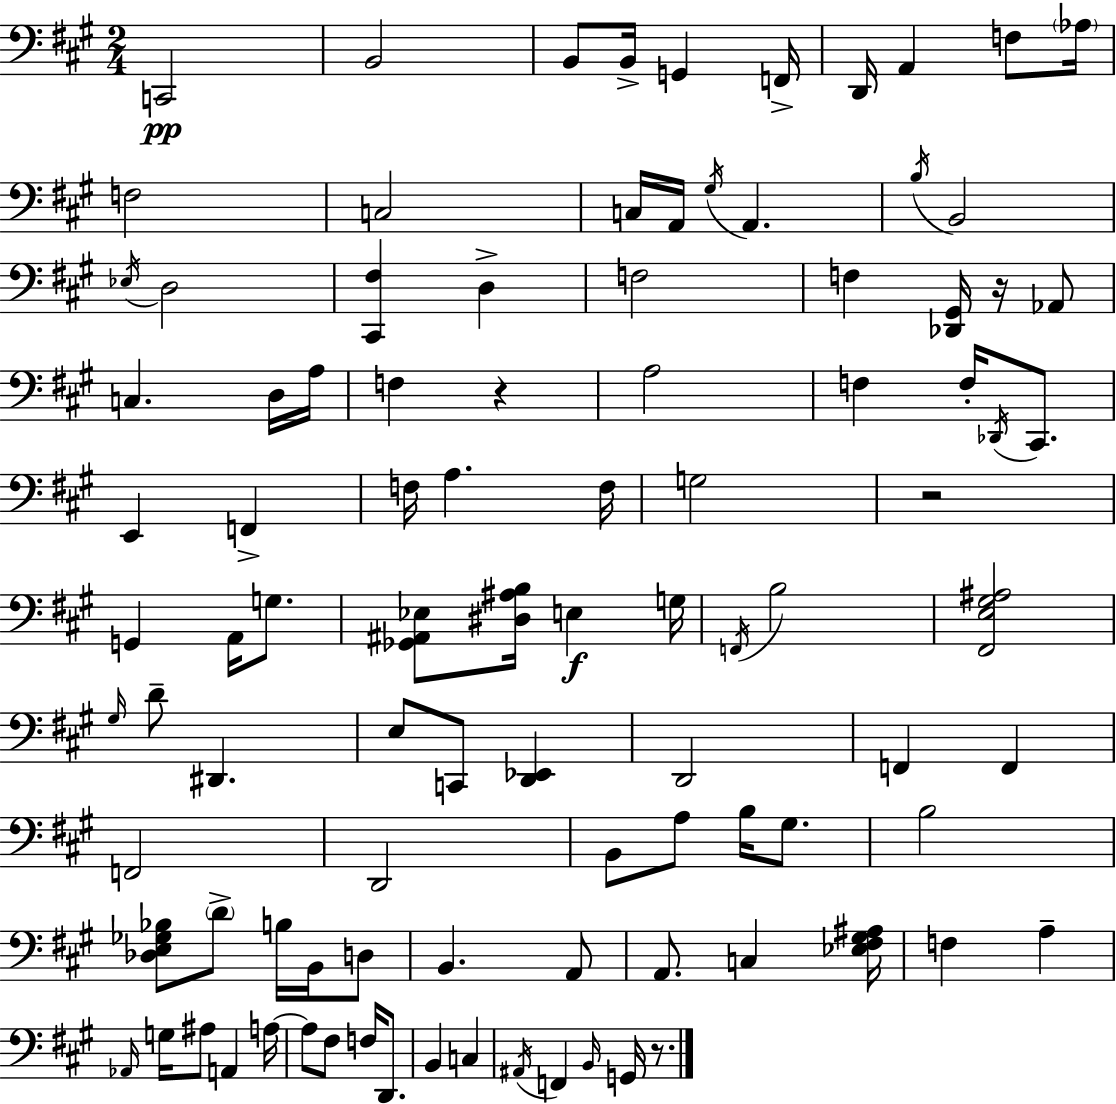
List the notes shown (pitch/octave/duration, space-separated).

C2/h B2/h B2/e B2/s G2/q F2/s D2/s A2/q F3/e Ab3/s F3/h C3/h C3/s A2/s {G#3/s} A2/q. {B3/s} B2/h {Eb3/s} D3/h [C#2,F#3]/q D3/q F3/h F3/q [Db2,G#2]/s R/s Ab2/e C3/q. D3/s A3/s F3/q R/q A3/h F3/q F3/s {Db2/s} C#2/e. E2/q F2/q F3/s A3/q. F3/s G3/h R/h G2/q A2/s G3/e. [Gb2,A#2,Eb3]/e [D#3,A#3,B3]/s E3/q G3/s {F2/s} B3/h [F#2,E3,G#3,A#3]/h {G#3/s} D4/e D#2/q. E3/e C2/e [D2,Eb2]/q D2/h F2/q F2/q F2/h D2/h B2/e A3/e B3/s G#3/e. B3/h [Db3,E3,Gb3,Bb3]/e D4/e B3/s B2/s D3/e B2/q. A2/e A2/e. C3/q [Eb3,F#3,G#3,A#3]/s F3/q A3/q {Ab2/s} G3/s A#3/e A2/q A3/s A3/e F#3/e F3/s D2/e. B2/q C3/q {A#2/s} F2/q {B2/s} G2/s R/e.